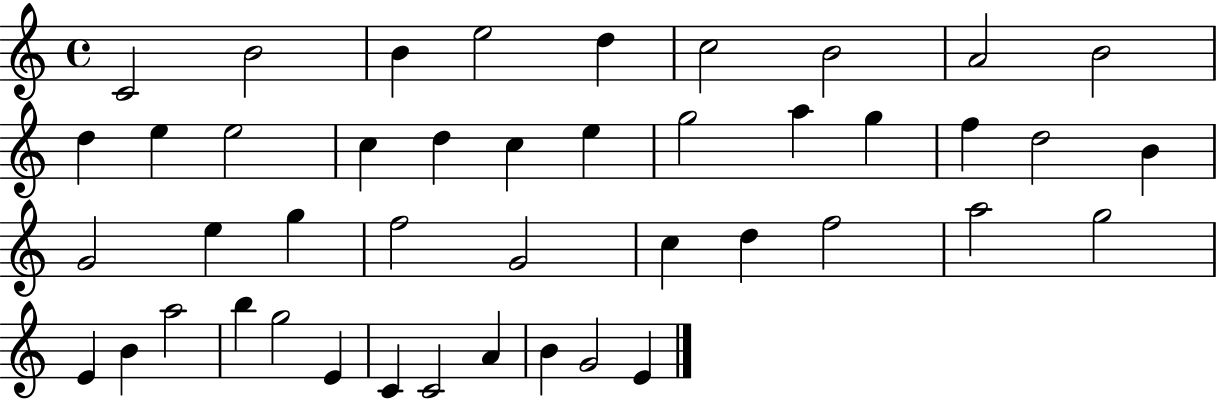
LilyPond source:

{
  \clef treble
  \time 4/4
  \defaultTimeSignature
  \key c \major
  c'2 b'2 | b'4 e''2 d''4 | c''2 b'2 | a'2 b'2 | \break d''4 e''4 e''2 | c''4 d''4 c''4 e''4 | g''2 a''4 g''4 | f''4 d''2 b'4 | \break g'2 e''4 g''4 | f''2 g'2 | c''4 d''4 f''2 | a''2 g''2 | \break e'4 b'4 a''2 | b''4 g''2 e'4 | c'4 c'2 a'4 | b'4 g'2 e'4 | \break \bar "|."
}